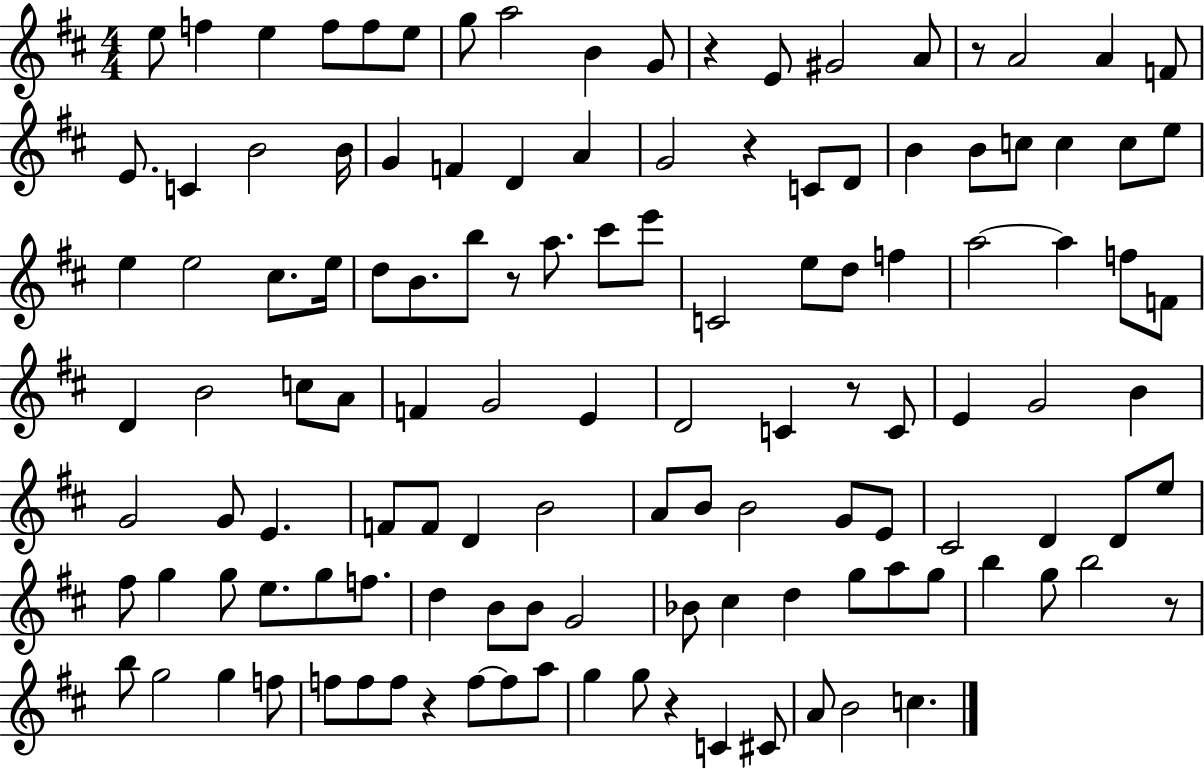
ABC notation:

X:1
T:
M:4/4
L:1/8
K:D
e =f2 e2 =f =f e | g a4 B2 G | z2 E ^G4 A | z A4 A2 =F |
E3/2 =C2 B4 B/2 | G2 =F2 D2 A2 | G4 z2 =C D | B2 B =c =c2 =c e |
e2 e4 c3/2 e/2 | d B3/2 b z a3/2 c' e' | =C4 e d =f2 | a4- a2 =f =F |
D2 B4 =c A | =F2 G4 E2 | D4 =C2 z =C | E2 G4 B2 |
G4 G E3 | =F =F D2 B4 | A B B4 G E | C4 D2 D e |
f g2 g e3/2 g =f3/2 | d2 B B G4 | _B c2 d2 g a g | b2 g b4 z |
b g4 g2 =f | =f =f =f z2 =f- =f a | g2 g z2 =C2 ^C | A B4 =c3 |]